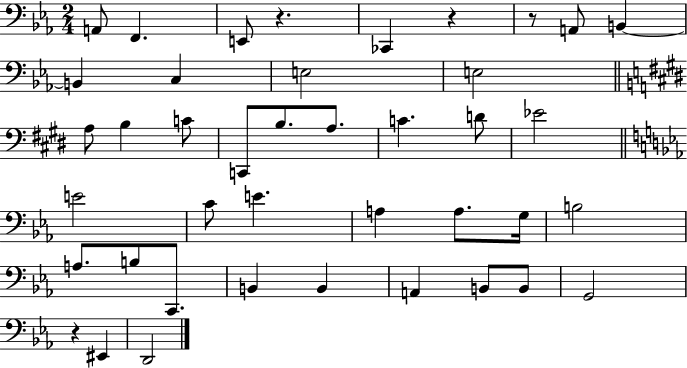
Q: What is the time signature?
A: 2/4